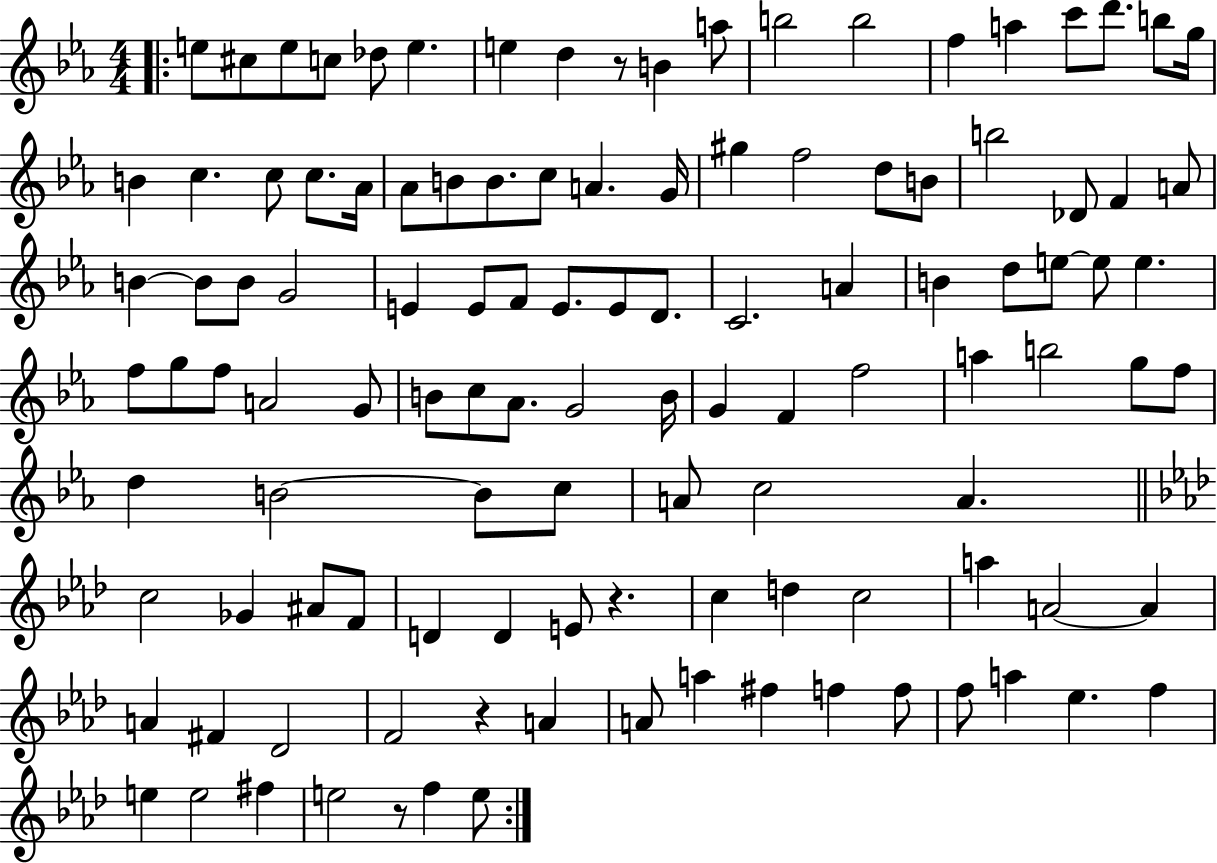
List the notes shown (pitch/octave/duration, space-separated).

E5/e C#5/e E5/e C5/e Db5/e E5/q. E5/q D5/q R/e B4/q A5/e B5/h B5/h F5/q A5/q C6/e D6/e. B5/e G5/s B4/q C5/q. C5/e C5/e. Ab4/s Ab4/e B4/e B4/e. C5/e A4/q. G4/s G#5/q F5/h D5/e B4/e B5/h Db4/e F4/q A4/e B4/q B4/e B4/e G4/h E4/q E4/e F4/e E4/e. E4/e D4/e. C4/h. A4/q B4/q D5/e E5/e E5/e E5/q. F5/e G5/e F5/e A4/h G4/e B4/e C5/e Ab4/e. G4/h B4/s G4/q F4/q F5/h A5/q B5/h G5/e F5/e D5/q B4/h B4/e C5/e A4/e C5/h A4/q. C5/h Gb4/q A#4/e F4/e D4/q D4/q E4/e R/q. C5/q D5/q C5/h A5/q A4/h A4/q A4/q F#4/q Db4/h F4/h R/q A4/q A4/e A5/q F#5/q F5/q F5/e F5/e A5/q Eb5/q. F5/q E5/q E5/h F#5/q E5/h R/e F5/q E5/e